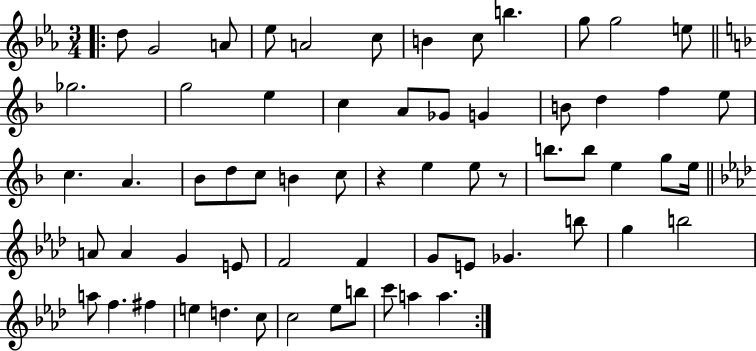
X:1
T:
M:3/4
L:1/8
K:Eb
|: d G4 =A | e =A4 c | =B2 c =b3 | g g4 =e ||
K:F
_g6 | g4 e2 | c2 A _G =G2 | =B d2 f2 e |
c3 A3 | B d c =B2 c | z2 e2 e z | =b3/2 =b e2 g e/2 ||
K:Ab
=A =A2 G2 =E | F4 F2 | G =E _G3 =b | g2 =b4 |
=a f3 ^f2 | =e2 =d3 c | c4 e =b | c' =a2 =a3 :|